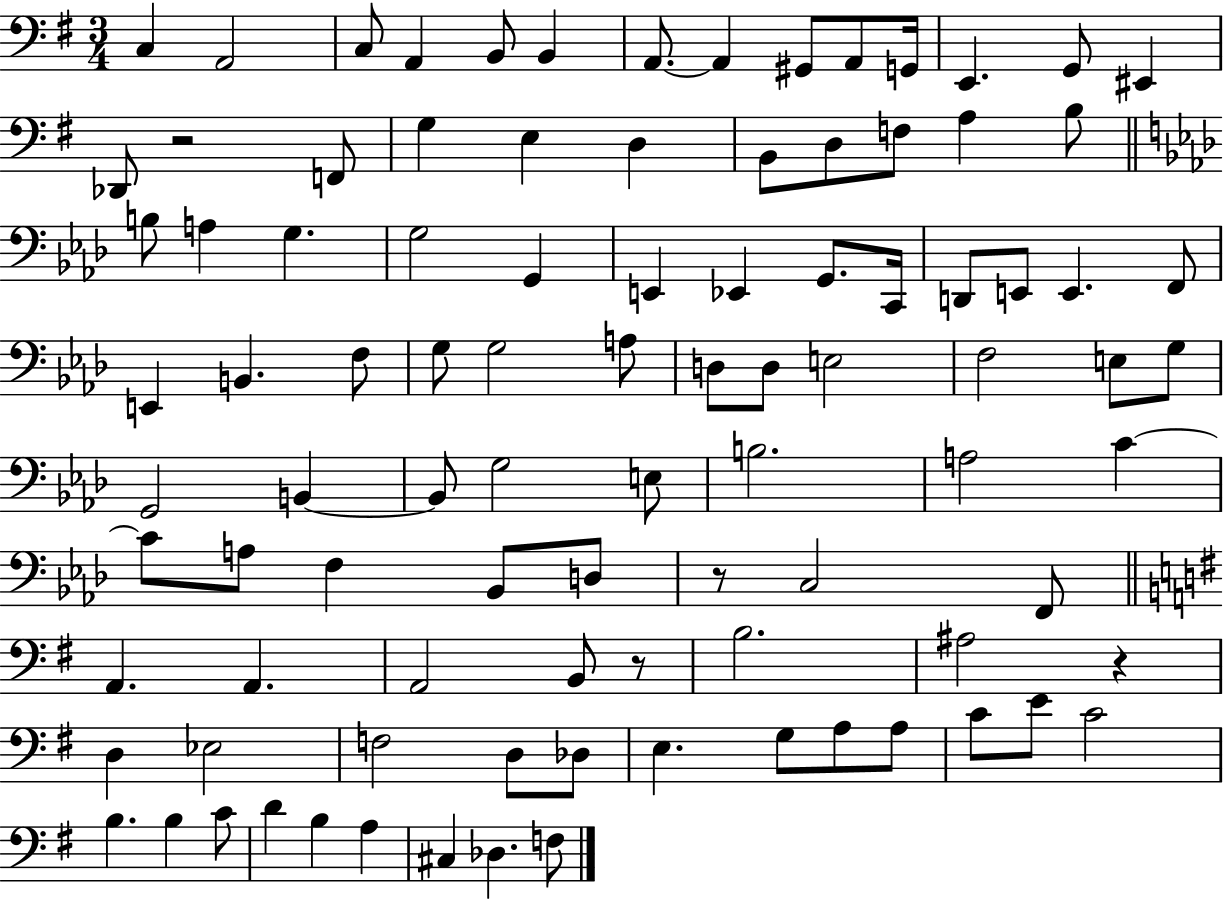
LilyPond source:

{
  \clef bass
  \numericTimeSignature
  \time 3/4
  \key g \major
  c4 a,2 | c8 a,4 b,8 b,4 | a,8.~ a,4 gis,8 a,8 g,16 | e,4. g,8 eis,4 | \break des,8 r2 f,8 | g4 e4 d4 | b,8 d8 f8 a4 b8 | \bar "||" \break \key aes \major b8 a4 g4. | g2 g,4 | e,4 ees,4 g,8. c,16 | d,8 e,8 e,4. f,8 | \break e,4 b,4. f8 | g8 g2 a8 | d8 d8 e2 | f2 e8 g8 | \break g,2 b,4~ | b,8 g2 e8 | b2. | a2 c'4~ | \break c'8 a8 f4 bes,8 d8 | r8 c2 f,8 | \bar "||" \break \key g \major a,4. a,4. | a,2 b,8 r8 | b2. | ais2 r4 | \break d4 ees2 | f2 d8 des8 | e4. g8 a8 a8 | c'8 e'8 c'2 | \break b4. b4 c'8 | d'4 b4 a4 | cis4 des4. f8 | \bar "|."
}